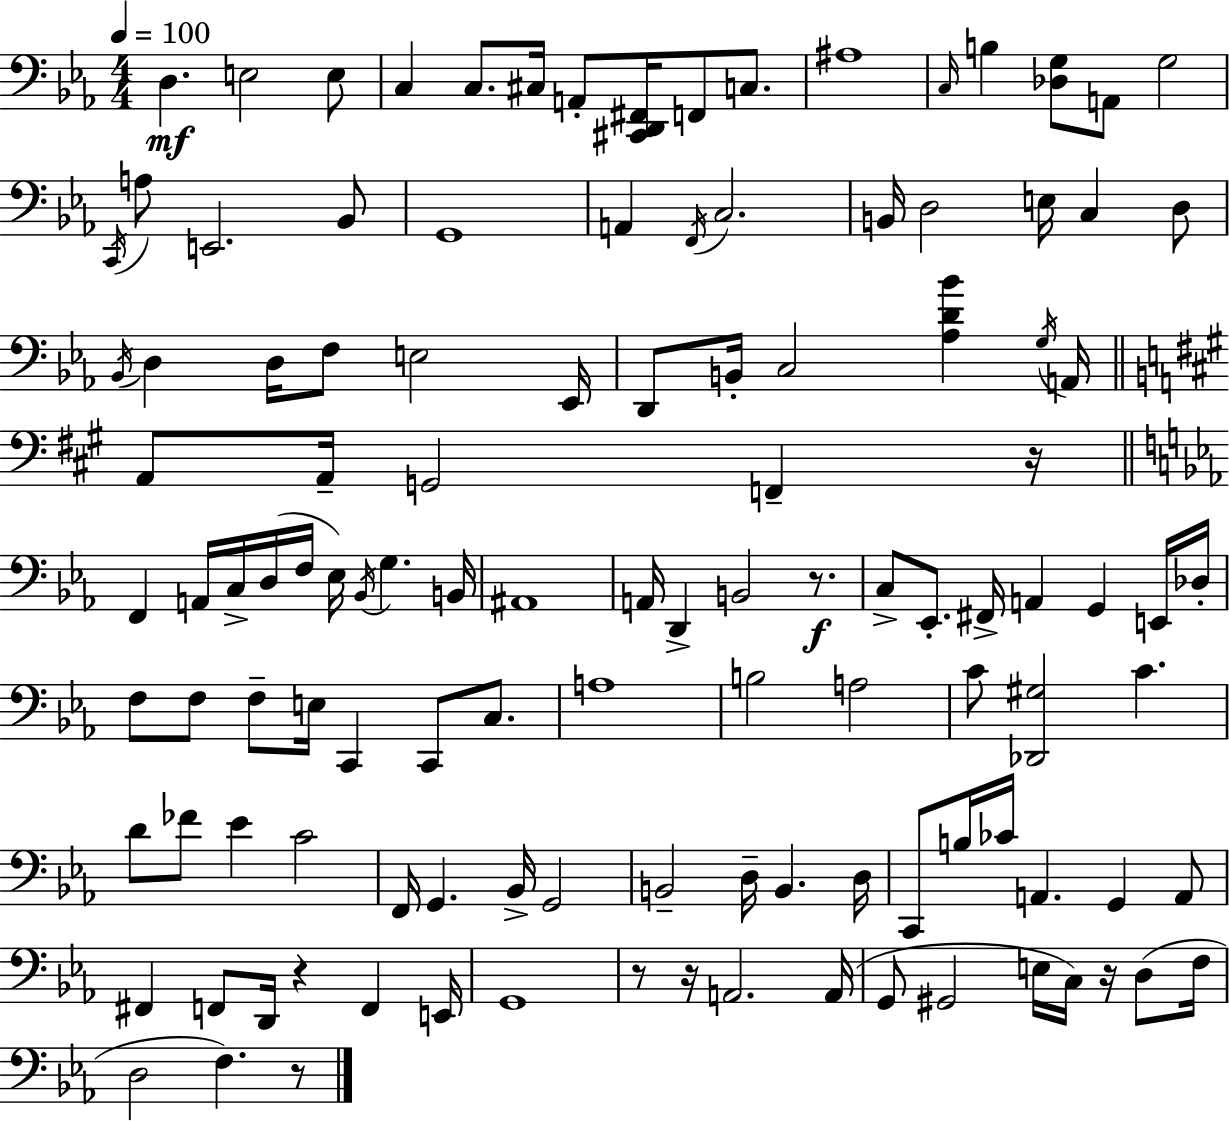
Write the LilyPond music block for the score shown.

{
  \clef bass
  \numericTimeSignature
  \time 4/4
  \key ees \major
  \tempo 4 = 100
  d4.\mf e2 e8 | c4 c8. cis16 a,8-. <cis, d, fis,>16 f,8 c8. | ais1 | \grace { c16 } b4 <des g>8 a,8 g2 | \break \acciaccatura { c,16 } a8 e,2. bes,8 | g,1 | a,4 \acciaccatura { f,16 } c2. | b,16 d2 e16 c4 d8 | \break \acciaccatura { bes,16 } d4 d16 f8 e2 ees,16 | d,8 b,16-. c2 <aes d' bes'>4 \acciaccatura { g16 } a,16 | \bar "||" \break \key a \major a,8 a,16-- g,2 f,4-- r16 | \bar "||" \break \key ees \major f,4 a,16 c16-> d16( f16 ees16) \acciaccatura { bes,16 } g4. b,16 | ais,1 | a,16 d,4-> b,2 r8.\f | c8-> ees,8.-. fis,16-> a,4 g,4 e,16 des16-. | \break f8 f8 f8-- e16 c,4 c,8 c8. | a1 | b2 a2 | c'8 <des, gis>2 c'4. | \break d'8 fes'8 ees'4 c'2 | f,16 g,4. bes,16-> g,2 | b,2-- d16-- b,4. d16 | c,8 b16 ces'16 a,4. g,4 a,8 | \break fis,4 f,8 d,16 r4 f,4 e,16 | g,1 | r8 r16 a,2. a,16( | g,8 gis,2 e16 c16) r16 d8( f16 | \break d2 f4.) r8 | \bar "|."
}